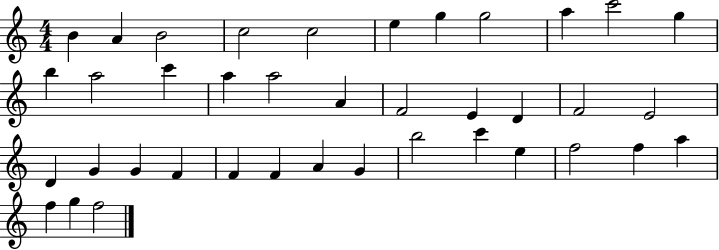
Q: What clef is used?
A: treble